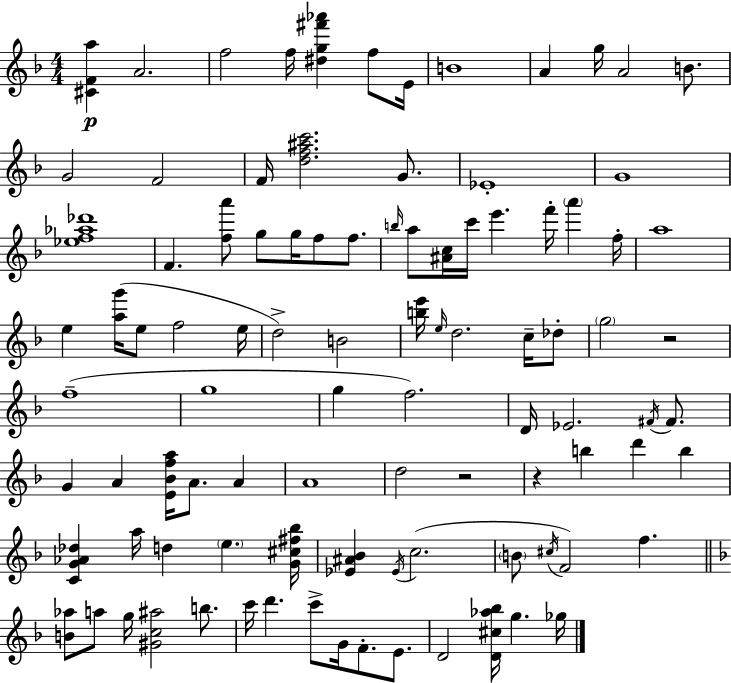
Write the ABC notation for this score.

X:1
T:
M:4/4
L:1/8
K:F
!p![^CFa]2 A6 | f4 f/2 [^dg^f'_a']2 =f E/2 | =B8 | A2 g/2 A4 =B3/2 |
G4 F4 | F/2 [df^ac']6 G3/2 | ._E8 | G8 |
[_ef_a_d']8 | F3 [fa'] g g/2 f f3/2 | {=b/2} a [^Ac]/2 c'/2 e'3 .f'/2 =a'2 .f/2 | a8 |
e2 ([ag']/2 e f4 e/2 | !accent!d4) =B4 | [=be']/2 {e/2} d6 !tenuto!c/2 ._d | g4 z4 |
(!tenuto!f8 | g8 | g2 f6) | D/2 _E6 {/^F/2} ^F3/2 |
G2 A2 [EBfa]/2 A3/2 A2 | A8 | d4 z4 | z2 =b2 d'2 =b2 |
[CG_A_d]2 =a/2 =d2 e3 [G^c^fb]/2 | [_E^AB]2 {/_E/2} (c6 | =B {/^c/2} F4) f3 ||
K:F
[=B_a] =a g/2 [^Gc^a]4 =b3/2 | c'/2 d'3 !accent!c' G/2 .F3/2 E3/2 | D4 [D^c_ab]/2 g3 _g/2 |]